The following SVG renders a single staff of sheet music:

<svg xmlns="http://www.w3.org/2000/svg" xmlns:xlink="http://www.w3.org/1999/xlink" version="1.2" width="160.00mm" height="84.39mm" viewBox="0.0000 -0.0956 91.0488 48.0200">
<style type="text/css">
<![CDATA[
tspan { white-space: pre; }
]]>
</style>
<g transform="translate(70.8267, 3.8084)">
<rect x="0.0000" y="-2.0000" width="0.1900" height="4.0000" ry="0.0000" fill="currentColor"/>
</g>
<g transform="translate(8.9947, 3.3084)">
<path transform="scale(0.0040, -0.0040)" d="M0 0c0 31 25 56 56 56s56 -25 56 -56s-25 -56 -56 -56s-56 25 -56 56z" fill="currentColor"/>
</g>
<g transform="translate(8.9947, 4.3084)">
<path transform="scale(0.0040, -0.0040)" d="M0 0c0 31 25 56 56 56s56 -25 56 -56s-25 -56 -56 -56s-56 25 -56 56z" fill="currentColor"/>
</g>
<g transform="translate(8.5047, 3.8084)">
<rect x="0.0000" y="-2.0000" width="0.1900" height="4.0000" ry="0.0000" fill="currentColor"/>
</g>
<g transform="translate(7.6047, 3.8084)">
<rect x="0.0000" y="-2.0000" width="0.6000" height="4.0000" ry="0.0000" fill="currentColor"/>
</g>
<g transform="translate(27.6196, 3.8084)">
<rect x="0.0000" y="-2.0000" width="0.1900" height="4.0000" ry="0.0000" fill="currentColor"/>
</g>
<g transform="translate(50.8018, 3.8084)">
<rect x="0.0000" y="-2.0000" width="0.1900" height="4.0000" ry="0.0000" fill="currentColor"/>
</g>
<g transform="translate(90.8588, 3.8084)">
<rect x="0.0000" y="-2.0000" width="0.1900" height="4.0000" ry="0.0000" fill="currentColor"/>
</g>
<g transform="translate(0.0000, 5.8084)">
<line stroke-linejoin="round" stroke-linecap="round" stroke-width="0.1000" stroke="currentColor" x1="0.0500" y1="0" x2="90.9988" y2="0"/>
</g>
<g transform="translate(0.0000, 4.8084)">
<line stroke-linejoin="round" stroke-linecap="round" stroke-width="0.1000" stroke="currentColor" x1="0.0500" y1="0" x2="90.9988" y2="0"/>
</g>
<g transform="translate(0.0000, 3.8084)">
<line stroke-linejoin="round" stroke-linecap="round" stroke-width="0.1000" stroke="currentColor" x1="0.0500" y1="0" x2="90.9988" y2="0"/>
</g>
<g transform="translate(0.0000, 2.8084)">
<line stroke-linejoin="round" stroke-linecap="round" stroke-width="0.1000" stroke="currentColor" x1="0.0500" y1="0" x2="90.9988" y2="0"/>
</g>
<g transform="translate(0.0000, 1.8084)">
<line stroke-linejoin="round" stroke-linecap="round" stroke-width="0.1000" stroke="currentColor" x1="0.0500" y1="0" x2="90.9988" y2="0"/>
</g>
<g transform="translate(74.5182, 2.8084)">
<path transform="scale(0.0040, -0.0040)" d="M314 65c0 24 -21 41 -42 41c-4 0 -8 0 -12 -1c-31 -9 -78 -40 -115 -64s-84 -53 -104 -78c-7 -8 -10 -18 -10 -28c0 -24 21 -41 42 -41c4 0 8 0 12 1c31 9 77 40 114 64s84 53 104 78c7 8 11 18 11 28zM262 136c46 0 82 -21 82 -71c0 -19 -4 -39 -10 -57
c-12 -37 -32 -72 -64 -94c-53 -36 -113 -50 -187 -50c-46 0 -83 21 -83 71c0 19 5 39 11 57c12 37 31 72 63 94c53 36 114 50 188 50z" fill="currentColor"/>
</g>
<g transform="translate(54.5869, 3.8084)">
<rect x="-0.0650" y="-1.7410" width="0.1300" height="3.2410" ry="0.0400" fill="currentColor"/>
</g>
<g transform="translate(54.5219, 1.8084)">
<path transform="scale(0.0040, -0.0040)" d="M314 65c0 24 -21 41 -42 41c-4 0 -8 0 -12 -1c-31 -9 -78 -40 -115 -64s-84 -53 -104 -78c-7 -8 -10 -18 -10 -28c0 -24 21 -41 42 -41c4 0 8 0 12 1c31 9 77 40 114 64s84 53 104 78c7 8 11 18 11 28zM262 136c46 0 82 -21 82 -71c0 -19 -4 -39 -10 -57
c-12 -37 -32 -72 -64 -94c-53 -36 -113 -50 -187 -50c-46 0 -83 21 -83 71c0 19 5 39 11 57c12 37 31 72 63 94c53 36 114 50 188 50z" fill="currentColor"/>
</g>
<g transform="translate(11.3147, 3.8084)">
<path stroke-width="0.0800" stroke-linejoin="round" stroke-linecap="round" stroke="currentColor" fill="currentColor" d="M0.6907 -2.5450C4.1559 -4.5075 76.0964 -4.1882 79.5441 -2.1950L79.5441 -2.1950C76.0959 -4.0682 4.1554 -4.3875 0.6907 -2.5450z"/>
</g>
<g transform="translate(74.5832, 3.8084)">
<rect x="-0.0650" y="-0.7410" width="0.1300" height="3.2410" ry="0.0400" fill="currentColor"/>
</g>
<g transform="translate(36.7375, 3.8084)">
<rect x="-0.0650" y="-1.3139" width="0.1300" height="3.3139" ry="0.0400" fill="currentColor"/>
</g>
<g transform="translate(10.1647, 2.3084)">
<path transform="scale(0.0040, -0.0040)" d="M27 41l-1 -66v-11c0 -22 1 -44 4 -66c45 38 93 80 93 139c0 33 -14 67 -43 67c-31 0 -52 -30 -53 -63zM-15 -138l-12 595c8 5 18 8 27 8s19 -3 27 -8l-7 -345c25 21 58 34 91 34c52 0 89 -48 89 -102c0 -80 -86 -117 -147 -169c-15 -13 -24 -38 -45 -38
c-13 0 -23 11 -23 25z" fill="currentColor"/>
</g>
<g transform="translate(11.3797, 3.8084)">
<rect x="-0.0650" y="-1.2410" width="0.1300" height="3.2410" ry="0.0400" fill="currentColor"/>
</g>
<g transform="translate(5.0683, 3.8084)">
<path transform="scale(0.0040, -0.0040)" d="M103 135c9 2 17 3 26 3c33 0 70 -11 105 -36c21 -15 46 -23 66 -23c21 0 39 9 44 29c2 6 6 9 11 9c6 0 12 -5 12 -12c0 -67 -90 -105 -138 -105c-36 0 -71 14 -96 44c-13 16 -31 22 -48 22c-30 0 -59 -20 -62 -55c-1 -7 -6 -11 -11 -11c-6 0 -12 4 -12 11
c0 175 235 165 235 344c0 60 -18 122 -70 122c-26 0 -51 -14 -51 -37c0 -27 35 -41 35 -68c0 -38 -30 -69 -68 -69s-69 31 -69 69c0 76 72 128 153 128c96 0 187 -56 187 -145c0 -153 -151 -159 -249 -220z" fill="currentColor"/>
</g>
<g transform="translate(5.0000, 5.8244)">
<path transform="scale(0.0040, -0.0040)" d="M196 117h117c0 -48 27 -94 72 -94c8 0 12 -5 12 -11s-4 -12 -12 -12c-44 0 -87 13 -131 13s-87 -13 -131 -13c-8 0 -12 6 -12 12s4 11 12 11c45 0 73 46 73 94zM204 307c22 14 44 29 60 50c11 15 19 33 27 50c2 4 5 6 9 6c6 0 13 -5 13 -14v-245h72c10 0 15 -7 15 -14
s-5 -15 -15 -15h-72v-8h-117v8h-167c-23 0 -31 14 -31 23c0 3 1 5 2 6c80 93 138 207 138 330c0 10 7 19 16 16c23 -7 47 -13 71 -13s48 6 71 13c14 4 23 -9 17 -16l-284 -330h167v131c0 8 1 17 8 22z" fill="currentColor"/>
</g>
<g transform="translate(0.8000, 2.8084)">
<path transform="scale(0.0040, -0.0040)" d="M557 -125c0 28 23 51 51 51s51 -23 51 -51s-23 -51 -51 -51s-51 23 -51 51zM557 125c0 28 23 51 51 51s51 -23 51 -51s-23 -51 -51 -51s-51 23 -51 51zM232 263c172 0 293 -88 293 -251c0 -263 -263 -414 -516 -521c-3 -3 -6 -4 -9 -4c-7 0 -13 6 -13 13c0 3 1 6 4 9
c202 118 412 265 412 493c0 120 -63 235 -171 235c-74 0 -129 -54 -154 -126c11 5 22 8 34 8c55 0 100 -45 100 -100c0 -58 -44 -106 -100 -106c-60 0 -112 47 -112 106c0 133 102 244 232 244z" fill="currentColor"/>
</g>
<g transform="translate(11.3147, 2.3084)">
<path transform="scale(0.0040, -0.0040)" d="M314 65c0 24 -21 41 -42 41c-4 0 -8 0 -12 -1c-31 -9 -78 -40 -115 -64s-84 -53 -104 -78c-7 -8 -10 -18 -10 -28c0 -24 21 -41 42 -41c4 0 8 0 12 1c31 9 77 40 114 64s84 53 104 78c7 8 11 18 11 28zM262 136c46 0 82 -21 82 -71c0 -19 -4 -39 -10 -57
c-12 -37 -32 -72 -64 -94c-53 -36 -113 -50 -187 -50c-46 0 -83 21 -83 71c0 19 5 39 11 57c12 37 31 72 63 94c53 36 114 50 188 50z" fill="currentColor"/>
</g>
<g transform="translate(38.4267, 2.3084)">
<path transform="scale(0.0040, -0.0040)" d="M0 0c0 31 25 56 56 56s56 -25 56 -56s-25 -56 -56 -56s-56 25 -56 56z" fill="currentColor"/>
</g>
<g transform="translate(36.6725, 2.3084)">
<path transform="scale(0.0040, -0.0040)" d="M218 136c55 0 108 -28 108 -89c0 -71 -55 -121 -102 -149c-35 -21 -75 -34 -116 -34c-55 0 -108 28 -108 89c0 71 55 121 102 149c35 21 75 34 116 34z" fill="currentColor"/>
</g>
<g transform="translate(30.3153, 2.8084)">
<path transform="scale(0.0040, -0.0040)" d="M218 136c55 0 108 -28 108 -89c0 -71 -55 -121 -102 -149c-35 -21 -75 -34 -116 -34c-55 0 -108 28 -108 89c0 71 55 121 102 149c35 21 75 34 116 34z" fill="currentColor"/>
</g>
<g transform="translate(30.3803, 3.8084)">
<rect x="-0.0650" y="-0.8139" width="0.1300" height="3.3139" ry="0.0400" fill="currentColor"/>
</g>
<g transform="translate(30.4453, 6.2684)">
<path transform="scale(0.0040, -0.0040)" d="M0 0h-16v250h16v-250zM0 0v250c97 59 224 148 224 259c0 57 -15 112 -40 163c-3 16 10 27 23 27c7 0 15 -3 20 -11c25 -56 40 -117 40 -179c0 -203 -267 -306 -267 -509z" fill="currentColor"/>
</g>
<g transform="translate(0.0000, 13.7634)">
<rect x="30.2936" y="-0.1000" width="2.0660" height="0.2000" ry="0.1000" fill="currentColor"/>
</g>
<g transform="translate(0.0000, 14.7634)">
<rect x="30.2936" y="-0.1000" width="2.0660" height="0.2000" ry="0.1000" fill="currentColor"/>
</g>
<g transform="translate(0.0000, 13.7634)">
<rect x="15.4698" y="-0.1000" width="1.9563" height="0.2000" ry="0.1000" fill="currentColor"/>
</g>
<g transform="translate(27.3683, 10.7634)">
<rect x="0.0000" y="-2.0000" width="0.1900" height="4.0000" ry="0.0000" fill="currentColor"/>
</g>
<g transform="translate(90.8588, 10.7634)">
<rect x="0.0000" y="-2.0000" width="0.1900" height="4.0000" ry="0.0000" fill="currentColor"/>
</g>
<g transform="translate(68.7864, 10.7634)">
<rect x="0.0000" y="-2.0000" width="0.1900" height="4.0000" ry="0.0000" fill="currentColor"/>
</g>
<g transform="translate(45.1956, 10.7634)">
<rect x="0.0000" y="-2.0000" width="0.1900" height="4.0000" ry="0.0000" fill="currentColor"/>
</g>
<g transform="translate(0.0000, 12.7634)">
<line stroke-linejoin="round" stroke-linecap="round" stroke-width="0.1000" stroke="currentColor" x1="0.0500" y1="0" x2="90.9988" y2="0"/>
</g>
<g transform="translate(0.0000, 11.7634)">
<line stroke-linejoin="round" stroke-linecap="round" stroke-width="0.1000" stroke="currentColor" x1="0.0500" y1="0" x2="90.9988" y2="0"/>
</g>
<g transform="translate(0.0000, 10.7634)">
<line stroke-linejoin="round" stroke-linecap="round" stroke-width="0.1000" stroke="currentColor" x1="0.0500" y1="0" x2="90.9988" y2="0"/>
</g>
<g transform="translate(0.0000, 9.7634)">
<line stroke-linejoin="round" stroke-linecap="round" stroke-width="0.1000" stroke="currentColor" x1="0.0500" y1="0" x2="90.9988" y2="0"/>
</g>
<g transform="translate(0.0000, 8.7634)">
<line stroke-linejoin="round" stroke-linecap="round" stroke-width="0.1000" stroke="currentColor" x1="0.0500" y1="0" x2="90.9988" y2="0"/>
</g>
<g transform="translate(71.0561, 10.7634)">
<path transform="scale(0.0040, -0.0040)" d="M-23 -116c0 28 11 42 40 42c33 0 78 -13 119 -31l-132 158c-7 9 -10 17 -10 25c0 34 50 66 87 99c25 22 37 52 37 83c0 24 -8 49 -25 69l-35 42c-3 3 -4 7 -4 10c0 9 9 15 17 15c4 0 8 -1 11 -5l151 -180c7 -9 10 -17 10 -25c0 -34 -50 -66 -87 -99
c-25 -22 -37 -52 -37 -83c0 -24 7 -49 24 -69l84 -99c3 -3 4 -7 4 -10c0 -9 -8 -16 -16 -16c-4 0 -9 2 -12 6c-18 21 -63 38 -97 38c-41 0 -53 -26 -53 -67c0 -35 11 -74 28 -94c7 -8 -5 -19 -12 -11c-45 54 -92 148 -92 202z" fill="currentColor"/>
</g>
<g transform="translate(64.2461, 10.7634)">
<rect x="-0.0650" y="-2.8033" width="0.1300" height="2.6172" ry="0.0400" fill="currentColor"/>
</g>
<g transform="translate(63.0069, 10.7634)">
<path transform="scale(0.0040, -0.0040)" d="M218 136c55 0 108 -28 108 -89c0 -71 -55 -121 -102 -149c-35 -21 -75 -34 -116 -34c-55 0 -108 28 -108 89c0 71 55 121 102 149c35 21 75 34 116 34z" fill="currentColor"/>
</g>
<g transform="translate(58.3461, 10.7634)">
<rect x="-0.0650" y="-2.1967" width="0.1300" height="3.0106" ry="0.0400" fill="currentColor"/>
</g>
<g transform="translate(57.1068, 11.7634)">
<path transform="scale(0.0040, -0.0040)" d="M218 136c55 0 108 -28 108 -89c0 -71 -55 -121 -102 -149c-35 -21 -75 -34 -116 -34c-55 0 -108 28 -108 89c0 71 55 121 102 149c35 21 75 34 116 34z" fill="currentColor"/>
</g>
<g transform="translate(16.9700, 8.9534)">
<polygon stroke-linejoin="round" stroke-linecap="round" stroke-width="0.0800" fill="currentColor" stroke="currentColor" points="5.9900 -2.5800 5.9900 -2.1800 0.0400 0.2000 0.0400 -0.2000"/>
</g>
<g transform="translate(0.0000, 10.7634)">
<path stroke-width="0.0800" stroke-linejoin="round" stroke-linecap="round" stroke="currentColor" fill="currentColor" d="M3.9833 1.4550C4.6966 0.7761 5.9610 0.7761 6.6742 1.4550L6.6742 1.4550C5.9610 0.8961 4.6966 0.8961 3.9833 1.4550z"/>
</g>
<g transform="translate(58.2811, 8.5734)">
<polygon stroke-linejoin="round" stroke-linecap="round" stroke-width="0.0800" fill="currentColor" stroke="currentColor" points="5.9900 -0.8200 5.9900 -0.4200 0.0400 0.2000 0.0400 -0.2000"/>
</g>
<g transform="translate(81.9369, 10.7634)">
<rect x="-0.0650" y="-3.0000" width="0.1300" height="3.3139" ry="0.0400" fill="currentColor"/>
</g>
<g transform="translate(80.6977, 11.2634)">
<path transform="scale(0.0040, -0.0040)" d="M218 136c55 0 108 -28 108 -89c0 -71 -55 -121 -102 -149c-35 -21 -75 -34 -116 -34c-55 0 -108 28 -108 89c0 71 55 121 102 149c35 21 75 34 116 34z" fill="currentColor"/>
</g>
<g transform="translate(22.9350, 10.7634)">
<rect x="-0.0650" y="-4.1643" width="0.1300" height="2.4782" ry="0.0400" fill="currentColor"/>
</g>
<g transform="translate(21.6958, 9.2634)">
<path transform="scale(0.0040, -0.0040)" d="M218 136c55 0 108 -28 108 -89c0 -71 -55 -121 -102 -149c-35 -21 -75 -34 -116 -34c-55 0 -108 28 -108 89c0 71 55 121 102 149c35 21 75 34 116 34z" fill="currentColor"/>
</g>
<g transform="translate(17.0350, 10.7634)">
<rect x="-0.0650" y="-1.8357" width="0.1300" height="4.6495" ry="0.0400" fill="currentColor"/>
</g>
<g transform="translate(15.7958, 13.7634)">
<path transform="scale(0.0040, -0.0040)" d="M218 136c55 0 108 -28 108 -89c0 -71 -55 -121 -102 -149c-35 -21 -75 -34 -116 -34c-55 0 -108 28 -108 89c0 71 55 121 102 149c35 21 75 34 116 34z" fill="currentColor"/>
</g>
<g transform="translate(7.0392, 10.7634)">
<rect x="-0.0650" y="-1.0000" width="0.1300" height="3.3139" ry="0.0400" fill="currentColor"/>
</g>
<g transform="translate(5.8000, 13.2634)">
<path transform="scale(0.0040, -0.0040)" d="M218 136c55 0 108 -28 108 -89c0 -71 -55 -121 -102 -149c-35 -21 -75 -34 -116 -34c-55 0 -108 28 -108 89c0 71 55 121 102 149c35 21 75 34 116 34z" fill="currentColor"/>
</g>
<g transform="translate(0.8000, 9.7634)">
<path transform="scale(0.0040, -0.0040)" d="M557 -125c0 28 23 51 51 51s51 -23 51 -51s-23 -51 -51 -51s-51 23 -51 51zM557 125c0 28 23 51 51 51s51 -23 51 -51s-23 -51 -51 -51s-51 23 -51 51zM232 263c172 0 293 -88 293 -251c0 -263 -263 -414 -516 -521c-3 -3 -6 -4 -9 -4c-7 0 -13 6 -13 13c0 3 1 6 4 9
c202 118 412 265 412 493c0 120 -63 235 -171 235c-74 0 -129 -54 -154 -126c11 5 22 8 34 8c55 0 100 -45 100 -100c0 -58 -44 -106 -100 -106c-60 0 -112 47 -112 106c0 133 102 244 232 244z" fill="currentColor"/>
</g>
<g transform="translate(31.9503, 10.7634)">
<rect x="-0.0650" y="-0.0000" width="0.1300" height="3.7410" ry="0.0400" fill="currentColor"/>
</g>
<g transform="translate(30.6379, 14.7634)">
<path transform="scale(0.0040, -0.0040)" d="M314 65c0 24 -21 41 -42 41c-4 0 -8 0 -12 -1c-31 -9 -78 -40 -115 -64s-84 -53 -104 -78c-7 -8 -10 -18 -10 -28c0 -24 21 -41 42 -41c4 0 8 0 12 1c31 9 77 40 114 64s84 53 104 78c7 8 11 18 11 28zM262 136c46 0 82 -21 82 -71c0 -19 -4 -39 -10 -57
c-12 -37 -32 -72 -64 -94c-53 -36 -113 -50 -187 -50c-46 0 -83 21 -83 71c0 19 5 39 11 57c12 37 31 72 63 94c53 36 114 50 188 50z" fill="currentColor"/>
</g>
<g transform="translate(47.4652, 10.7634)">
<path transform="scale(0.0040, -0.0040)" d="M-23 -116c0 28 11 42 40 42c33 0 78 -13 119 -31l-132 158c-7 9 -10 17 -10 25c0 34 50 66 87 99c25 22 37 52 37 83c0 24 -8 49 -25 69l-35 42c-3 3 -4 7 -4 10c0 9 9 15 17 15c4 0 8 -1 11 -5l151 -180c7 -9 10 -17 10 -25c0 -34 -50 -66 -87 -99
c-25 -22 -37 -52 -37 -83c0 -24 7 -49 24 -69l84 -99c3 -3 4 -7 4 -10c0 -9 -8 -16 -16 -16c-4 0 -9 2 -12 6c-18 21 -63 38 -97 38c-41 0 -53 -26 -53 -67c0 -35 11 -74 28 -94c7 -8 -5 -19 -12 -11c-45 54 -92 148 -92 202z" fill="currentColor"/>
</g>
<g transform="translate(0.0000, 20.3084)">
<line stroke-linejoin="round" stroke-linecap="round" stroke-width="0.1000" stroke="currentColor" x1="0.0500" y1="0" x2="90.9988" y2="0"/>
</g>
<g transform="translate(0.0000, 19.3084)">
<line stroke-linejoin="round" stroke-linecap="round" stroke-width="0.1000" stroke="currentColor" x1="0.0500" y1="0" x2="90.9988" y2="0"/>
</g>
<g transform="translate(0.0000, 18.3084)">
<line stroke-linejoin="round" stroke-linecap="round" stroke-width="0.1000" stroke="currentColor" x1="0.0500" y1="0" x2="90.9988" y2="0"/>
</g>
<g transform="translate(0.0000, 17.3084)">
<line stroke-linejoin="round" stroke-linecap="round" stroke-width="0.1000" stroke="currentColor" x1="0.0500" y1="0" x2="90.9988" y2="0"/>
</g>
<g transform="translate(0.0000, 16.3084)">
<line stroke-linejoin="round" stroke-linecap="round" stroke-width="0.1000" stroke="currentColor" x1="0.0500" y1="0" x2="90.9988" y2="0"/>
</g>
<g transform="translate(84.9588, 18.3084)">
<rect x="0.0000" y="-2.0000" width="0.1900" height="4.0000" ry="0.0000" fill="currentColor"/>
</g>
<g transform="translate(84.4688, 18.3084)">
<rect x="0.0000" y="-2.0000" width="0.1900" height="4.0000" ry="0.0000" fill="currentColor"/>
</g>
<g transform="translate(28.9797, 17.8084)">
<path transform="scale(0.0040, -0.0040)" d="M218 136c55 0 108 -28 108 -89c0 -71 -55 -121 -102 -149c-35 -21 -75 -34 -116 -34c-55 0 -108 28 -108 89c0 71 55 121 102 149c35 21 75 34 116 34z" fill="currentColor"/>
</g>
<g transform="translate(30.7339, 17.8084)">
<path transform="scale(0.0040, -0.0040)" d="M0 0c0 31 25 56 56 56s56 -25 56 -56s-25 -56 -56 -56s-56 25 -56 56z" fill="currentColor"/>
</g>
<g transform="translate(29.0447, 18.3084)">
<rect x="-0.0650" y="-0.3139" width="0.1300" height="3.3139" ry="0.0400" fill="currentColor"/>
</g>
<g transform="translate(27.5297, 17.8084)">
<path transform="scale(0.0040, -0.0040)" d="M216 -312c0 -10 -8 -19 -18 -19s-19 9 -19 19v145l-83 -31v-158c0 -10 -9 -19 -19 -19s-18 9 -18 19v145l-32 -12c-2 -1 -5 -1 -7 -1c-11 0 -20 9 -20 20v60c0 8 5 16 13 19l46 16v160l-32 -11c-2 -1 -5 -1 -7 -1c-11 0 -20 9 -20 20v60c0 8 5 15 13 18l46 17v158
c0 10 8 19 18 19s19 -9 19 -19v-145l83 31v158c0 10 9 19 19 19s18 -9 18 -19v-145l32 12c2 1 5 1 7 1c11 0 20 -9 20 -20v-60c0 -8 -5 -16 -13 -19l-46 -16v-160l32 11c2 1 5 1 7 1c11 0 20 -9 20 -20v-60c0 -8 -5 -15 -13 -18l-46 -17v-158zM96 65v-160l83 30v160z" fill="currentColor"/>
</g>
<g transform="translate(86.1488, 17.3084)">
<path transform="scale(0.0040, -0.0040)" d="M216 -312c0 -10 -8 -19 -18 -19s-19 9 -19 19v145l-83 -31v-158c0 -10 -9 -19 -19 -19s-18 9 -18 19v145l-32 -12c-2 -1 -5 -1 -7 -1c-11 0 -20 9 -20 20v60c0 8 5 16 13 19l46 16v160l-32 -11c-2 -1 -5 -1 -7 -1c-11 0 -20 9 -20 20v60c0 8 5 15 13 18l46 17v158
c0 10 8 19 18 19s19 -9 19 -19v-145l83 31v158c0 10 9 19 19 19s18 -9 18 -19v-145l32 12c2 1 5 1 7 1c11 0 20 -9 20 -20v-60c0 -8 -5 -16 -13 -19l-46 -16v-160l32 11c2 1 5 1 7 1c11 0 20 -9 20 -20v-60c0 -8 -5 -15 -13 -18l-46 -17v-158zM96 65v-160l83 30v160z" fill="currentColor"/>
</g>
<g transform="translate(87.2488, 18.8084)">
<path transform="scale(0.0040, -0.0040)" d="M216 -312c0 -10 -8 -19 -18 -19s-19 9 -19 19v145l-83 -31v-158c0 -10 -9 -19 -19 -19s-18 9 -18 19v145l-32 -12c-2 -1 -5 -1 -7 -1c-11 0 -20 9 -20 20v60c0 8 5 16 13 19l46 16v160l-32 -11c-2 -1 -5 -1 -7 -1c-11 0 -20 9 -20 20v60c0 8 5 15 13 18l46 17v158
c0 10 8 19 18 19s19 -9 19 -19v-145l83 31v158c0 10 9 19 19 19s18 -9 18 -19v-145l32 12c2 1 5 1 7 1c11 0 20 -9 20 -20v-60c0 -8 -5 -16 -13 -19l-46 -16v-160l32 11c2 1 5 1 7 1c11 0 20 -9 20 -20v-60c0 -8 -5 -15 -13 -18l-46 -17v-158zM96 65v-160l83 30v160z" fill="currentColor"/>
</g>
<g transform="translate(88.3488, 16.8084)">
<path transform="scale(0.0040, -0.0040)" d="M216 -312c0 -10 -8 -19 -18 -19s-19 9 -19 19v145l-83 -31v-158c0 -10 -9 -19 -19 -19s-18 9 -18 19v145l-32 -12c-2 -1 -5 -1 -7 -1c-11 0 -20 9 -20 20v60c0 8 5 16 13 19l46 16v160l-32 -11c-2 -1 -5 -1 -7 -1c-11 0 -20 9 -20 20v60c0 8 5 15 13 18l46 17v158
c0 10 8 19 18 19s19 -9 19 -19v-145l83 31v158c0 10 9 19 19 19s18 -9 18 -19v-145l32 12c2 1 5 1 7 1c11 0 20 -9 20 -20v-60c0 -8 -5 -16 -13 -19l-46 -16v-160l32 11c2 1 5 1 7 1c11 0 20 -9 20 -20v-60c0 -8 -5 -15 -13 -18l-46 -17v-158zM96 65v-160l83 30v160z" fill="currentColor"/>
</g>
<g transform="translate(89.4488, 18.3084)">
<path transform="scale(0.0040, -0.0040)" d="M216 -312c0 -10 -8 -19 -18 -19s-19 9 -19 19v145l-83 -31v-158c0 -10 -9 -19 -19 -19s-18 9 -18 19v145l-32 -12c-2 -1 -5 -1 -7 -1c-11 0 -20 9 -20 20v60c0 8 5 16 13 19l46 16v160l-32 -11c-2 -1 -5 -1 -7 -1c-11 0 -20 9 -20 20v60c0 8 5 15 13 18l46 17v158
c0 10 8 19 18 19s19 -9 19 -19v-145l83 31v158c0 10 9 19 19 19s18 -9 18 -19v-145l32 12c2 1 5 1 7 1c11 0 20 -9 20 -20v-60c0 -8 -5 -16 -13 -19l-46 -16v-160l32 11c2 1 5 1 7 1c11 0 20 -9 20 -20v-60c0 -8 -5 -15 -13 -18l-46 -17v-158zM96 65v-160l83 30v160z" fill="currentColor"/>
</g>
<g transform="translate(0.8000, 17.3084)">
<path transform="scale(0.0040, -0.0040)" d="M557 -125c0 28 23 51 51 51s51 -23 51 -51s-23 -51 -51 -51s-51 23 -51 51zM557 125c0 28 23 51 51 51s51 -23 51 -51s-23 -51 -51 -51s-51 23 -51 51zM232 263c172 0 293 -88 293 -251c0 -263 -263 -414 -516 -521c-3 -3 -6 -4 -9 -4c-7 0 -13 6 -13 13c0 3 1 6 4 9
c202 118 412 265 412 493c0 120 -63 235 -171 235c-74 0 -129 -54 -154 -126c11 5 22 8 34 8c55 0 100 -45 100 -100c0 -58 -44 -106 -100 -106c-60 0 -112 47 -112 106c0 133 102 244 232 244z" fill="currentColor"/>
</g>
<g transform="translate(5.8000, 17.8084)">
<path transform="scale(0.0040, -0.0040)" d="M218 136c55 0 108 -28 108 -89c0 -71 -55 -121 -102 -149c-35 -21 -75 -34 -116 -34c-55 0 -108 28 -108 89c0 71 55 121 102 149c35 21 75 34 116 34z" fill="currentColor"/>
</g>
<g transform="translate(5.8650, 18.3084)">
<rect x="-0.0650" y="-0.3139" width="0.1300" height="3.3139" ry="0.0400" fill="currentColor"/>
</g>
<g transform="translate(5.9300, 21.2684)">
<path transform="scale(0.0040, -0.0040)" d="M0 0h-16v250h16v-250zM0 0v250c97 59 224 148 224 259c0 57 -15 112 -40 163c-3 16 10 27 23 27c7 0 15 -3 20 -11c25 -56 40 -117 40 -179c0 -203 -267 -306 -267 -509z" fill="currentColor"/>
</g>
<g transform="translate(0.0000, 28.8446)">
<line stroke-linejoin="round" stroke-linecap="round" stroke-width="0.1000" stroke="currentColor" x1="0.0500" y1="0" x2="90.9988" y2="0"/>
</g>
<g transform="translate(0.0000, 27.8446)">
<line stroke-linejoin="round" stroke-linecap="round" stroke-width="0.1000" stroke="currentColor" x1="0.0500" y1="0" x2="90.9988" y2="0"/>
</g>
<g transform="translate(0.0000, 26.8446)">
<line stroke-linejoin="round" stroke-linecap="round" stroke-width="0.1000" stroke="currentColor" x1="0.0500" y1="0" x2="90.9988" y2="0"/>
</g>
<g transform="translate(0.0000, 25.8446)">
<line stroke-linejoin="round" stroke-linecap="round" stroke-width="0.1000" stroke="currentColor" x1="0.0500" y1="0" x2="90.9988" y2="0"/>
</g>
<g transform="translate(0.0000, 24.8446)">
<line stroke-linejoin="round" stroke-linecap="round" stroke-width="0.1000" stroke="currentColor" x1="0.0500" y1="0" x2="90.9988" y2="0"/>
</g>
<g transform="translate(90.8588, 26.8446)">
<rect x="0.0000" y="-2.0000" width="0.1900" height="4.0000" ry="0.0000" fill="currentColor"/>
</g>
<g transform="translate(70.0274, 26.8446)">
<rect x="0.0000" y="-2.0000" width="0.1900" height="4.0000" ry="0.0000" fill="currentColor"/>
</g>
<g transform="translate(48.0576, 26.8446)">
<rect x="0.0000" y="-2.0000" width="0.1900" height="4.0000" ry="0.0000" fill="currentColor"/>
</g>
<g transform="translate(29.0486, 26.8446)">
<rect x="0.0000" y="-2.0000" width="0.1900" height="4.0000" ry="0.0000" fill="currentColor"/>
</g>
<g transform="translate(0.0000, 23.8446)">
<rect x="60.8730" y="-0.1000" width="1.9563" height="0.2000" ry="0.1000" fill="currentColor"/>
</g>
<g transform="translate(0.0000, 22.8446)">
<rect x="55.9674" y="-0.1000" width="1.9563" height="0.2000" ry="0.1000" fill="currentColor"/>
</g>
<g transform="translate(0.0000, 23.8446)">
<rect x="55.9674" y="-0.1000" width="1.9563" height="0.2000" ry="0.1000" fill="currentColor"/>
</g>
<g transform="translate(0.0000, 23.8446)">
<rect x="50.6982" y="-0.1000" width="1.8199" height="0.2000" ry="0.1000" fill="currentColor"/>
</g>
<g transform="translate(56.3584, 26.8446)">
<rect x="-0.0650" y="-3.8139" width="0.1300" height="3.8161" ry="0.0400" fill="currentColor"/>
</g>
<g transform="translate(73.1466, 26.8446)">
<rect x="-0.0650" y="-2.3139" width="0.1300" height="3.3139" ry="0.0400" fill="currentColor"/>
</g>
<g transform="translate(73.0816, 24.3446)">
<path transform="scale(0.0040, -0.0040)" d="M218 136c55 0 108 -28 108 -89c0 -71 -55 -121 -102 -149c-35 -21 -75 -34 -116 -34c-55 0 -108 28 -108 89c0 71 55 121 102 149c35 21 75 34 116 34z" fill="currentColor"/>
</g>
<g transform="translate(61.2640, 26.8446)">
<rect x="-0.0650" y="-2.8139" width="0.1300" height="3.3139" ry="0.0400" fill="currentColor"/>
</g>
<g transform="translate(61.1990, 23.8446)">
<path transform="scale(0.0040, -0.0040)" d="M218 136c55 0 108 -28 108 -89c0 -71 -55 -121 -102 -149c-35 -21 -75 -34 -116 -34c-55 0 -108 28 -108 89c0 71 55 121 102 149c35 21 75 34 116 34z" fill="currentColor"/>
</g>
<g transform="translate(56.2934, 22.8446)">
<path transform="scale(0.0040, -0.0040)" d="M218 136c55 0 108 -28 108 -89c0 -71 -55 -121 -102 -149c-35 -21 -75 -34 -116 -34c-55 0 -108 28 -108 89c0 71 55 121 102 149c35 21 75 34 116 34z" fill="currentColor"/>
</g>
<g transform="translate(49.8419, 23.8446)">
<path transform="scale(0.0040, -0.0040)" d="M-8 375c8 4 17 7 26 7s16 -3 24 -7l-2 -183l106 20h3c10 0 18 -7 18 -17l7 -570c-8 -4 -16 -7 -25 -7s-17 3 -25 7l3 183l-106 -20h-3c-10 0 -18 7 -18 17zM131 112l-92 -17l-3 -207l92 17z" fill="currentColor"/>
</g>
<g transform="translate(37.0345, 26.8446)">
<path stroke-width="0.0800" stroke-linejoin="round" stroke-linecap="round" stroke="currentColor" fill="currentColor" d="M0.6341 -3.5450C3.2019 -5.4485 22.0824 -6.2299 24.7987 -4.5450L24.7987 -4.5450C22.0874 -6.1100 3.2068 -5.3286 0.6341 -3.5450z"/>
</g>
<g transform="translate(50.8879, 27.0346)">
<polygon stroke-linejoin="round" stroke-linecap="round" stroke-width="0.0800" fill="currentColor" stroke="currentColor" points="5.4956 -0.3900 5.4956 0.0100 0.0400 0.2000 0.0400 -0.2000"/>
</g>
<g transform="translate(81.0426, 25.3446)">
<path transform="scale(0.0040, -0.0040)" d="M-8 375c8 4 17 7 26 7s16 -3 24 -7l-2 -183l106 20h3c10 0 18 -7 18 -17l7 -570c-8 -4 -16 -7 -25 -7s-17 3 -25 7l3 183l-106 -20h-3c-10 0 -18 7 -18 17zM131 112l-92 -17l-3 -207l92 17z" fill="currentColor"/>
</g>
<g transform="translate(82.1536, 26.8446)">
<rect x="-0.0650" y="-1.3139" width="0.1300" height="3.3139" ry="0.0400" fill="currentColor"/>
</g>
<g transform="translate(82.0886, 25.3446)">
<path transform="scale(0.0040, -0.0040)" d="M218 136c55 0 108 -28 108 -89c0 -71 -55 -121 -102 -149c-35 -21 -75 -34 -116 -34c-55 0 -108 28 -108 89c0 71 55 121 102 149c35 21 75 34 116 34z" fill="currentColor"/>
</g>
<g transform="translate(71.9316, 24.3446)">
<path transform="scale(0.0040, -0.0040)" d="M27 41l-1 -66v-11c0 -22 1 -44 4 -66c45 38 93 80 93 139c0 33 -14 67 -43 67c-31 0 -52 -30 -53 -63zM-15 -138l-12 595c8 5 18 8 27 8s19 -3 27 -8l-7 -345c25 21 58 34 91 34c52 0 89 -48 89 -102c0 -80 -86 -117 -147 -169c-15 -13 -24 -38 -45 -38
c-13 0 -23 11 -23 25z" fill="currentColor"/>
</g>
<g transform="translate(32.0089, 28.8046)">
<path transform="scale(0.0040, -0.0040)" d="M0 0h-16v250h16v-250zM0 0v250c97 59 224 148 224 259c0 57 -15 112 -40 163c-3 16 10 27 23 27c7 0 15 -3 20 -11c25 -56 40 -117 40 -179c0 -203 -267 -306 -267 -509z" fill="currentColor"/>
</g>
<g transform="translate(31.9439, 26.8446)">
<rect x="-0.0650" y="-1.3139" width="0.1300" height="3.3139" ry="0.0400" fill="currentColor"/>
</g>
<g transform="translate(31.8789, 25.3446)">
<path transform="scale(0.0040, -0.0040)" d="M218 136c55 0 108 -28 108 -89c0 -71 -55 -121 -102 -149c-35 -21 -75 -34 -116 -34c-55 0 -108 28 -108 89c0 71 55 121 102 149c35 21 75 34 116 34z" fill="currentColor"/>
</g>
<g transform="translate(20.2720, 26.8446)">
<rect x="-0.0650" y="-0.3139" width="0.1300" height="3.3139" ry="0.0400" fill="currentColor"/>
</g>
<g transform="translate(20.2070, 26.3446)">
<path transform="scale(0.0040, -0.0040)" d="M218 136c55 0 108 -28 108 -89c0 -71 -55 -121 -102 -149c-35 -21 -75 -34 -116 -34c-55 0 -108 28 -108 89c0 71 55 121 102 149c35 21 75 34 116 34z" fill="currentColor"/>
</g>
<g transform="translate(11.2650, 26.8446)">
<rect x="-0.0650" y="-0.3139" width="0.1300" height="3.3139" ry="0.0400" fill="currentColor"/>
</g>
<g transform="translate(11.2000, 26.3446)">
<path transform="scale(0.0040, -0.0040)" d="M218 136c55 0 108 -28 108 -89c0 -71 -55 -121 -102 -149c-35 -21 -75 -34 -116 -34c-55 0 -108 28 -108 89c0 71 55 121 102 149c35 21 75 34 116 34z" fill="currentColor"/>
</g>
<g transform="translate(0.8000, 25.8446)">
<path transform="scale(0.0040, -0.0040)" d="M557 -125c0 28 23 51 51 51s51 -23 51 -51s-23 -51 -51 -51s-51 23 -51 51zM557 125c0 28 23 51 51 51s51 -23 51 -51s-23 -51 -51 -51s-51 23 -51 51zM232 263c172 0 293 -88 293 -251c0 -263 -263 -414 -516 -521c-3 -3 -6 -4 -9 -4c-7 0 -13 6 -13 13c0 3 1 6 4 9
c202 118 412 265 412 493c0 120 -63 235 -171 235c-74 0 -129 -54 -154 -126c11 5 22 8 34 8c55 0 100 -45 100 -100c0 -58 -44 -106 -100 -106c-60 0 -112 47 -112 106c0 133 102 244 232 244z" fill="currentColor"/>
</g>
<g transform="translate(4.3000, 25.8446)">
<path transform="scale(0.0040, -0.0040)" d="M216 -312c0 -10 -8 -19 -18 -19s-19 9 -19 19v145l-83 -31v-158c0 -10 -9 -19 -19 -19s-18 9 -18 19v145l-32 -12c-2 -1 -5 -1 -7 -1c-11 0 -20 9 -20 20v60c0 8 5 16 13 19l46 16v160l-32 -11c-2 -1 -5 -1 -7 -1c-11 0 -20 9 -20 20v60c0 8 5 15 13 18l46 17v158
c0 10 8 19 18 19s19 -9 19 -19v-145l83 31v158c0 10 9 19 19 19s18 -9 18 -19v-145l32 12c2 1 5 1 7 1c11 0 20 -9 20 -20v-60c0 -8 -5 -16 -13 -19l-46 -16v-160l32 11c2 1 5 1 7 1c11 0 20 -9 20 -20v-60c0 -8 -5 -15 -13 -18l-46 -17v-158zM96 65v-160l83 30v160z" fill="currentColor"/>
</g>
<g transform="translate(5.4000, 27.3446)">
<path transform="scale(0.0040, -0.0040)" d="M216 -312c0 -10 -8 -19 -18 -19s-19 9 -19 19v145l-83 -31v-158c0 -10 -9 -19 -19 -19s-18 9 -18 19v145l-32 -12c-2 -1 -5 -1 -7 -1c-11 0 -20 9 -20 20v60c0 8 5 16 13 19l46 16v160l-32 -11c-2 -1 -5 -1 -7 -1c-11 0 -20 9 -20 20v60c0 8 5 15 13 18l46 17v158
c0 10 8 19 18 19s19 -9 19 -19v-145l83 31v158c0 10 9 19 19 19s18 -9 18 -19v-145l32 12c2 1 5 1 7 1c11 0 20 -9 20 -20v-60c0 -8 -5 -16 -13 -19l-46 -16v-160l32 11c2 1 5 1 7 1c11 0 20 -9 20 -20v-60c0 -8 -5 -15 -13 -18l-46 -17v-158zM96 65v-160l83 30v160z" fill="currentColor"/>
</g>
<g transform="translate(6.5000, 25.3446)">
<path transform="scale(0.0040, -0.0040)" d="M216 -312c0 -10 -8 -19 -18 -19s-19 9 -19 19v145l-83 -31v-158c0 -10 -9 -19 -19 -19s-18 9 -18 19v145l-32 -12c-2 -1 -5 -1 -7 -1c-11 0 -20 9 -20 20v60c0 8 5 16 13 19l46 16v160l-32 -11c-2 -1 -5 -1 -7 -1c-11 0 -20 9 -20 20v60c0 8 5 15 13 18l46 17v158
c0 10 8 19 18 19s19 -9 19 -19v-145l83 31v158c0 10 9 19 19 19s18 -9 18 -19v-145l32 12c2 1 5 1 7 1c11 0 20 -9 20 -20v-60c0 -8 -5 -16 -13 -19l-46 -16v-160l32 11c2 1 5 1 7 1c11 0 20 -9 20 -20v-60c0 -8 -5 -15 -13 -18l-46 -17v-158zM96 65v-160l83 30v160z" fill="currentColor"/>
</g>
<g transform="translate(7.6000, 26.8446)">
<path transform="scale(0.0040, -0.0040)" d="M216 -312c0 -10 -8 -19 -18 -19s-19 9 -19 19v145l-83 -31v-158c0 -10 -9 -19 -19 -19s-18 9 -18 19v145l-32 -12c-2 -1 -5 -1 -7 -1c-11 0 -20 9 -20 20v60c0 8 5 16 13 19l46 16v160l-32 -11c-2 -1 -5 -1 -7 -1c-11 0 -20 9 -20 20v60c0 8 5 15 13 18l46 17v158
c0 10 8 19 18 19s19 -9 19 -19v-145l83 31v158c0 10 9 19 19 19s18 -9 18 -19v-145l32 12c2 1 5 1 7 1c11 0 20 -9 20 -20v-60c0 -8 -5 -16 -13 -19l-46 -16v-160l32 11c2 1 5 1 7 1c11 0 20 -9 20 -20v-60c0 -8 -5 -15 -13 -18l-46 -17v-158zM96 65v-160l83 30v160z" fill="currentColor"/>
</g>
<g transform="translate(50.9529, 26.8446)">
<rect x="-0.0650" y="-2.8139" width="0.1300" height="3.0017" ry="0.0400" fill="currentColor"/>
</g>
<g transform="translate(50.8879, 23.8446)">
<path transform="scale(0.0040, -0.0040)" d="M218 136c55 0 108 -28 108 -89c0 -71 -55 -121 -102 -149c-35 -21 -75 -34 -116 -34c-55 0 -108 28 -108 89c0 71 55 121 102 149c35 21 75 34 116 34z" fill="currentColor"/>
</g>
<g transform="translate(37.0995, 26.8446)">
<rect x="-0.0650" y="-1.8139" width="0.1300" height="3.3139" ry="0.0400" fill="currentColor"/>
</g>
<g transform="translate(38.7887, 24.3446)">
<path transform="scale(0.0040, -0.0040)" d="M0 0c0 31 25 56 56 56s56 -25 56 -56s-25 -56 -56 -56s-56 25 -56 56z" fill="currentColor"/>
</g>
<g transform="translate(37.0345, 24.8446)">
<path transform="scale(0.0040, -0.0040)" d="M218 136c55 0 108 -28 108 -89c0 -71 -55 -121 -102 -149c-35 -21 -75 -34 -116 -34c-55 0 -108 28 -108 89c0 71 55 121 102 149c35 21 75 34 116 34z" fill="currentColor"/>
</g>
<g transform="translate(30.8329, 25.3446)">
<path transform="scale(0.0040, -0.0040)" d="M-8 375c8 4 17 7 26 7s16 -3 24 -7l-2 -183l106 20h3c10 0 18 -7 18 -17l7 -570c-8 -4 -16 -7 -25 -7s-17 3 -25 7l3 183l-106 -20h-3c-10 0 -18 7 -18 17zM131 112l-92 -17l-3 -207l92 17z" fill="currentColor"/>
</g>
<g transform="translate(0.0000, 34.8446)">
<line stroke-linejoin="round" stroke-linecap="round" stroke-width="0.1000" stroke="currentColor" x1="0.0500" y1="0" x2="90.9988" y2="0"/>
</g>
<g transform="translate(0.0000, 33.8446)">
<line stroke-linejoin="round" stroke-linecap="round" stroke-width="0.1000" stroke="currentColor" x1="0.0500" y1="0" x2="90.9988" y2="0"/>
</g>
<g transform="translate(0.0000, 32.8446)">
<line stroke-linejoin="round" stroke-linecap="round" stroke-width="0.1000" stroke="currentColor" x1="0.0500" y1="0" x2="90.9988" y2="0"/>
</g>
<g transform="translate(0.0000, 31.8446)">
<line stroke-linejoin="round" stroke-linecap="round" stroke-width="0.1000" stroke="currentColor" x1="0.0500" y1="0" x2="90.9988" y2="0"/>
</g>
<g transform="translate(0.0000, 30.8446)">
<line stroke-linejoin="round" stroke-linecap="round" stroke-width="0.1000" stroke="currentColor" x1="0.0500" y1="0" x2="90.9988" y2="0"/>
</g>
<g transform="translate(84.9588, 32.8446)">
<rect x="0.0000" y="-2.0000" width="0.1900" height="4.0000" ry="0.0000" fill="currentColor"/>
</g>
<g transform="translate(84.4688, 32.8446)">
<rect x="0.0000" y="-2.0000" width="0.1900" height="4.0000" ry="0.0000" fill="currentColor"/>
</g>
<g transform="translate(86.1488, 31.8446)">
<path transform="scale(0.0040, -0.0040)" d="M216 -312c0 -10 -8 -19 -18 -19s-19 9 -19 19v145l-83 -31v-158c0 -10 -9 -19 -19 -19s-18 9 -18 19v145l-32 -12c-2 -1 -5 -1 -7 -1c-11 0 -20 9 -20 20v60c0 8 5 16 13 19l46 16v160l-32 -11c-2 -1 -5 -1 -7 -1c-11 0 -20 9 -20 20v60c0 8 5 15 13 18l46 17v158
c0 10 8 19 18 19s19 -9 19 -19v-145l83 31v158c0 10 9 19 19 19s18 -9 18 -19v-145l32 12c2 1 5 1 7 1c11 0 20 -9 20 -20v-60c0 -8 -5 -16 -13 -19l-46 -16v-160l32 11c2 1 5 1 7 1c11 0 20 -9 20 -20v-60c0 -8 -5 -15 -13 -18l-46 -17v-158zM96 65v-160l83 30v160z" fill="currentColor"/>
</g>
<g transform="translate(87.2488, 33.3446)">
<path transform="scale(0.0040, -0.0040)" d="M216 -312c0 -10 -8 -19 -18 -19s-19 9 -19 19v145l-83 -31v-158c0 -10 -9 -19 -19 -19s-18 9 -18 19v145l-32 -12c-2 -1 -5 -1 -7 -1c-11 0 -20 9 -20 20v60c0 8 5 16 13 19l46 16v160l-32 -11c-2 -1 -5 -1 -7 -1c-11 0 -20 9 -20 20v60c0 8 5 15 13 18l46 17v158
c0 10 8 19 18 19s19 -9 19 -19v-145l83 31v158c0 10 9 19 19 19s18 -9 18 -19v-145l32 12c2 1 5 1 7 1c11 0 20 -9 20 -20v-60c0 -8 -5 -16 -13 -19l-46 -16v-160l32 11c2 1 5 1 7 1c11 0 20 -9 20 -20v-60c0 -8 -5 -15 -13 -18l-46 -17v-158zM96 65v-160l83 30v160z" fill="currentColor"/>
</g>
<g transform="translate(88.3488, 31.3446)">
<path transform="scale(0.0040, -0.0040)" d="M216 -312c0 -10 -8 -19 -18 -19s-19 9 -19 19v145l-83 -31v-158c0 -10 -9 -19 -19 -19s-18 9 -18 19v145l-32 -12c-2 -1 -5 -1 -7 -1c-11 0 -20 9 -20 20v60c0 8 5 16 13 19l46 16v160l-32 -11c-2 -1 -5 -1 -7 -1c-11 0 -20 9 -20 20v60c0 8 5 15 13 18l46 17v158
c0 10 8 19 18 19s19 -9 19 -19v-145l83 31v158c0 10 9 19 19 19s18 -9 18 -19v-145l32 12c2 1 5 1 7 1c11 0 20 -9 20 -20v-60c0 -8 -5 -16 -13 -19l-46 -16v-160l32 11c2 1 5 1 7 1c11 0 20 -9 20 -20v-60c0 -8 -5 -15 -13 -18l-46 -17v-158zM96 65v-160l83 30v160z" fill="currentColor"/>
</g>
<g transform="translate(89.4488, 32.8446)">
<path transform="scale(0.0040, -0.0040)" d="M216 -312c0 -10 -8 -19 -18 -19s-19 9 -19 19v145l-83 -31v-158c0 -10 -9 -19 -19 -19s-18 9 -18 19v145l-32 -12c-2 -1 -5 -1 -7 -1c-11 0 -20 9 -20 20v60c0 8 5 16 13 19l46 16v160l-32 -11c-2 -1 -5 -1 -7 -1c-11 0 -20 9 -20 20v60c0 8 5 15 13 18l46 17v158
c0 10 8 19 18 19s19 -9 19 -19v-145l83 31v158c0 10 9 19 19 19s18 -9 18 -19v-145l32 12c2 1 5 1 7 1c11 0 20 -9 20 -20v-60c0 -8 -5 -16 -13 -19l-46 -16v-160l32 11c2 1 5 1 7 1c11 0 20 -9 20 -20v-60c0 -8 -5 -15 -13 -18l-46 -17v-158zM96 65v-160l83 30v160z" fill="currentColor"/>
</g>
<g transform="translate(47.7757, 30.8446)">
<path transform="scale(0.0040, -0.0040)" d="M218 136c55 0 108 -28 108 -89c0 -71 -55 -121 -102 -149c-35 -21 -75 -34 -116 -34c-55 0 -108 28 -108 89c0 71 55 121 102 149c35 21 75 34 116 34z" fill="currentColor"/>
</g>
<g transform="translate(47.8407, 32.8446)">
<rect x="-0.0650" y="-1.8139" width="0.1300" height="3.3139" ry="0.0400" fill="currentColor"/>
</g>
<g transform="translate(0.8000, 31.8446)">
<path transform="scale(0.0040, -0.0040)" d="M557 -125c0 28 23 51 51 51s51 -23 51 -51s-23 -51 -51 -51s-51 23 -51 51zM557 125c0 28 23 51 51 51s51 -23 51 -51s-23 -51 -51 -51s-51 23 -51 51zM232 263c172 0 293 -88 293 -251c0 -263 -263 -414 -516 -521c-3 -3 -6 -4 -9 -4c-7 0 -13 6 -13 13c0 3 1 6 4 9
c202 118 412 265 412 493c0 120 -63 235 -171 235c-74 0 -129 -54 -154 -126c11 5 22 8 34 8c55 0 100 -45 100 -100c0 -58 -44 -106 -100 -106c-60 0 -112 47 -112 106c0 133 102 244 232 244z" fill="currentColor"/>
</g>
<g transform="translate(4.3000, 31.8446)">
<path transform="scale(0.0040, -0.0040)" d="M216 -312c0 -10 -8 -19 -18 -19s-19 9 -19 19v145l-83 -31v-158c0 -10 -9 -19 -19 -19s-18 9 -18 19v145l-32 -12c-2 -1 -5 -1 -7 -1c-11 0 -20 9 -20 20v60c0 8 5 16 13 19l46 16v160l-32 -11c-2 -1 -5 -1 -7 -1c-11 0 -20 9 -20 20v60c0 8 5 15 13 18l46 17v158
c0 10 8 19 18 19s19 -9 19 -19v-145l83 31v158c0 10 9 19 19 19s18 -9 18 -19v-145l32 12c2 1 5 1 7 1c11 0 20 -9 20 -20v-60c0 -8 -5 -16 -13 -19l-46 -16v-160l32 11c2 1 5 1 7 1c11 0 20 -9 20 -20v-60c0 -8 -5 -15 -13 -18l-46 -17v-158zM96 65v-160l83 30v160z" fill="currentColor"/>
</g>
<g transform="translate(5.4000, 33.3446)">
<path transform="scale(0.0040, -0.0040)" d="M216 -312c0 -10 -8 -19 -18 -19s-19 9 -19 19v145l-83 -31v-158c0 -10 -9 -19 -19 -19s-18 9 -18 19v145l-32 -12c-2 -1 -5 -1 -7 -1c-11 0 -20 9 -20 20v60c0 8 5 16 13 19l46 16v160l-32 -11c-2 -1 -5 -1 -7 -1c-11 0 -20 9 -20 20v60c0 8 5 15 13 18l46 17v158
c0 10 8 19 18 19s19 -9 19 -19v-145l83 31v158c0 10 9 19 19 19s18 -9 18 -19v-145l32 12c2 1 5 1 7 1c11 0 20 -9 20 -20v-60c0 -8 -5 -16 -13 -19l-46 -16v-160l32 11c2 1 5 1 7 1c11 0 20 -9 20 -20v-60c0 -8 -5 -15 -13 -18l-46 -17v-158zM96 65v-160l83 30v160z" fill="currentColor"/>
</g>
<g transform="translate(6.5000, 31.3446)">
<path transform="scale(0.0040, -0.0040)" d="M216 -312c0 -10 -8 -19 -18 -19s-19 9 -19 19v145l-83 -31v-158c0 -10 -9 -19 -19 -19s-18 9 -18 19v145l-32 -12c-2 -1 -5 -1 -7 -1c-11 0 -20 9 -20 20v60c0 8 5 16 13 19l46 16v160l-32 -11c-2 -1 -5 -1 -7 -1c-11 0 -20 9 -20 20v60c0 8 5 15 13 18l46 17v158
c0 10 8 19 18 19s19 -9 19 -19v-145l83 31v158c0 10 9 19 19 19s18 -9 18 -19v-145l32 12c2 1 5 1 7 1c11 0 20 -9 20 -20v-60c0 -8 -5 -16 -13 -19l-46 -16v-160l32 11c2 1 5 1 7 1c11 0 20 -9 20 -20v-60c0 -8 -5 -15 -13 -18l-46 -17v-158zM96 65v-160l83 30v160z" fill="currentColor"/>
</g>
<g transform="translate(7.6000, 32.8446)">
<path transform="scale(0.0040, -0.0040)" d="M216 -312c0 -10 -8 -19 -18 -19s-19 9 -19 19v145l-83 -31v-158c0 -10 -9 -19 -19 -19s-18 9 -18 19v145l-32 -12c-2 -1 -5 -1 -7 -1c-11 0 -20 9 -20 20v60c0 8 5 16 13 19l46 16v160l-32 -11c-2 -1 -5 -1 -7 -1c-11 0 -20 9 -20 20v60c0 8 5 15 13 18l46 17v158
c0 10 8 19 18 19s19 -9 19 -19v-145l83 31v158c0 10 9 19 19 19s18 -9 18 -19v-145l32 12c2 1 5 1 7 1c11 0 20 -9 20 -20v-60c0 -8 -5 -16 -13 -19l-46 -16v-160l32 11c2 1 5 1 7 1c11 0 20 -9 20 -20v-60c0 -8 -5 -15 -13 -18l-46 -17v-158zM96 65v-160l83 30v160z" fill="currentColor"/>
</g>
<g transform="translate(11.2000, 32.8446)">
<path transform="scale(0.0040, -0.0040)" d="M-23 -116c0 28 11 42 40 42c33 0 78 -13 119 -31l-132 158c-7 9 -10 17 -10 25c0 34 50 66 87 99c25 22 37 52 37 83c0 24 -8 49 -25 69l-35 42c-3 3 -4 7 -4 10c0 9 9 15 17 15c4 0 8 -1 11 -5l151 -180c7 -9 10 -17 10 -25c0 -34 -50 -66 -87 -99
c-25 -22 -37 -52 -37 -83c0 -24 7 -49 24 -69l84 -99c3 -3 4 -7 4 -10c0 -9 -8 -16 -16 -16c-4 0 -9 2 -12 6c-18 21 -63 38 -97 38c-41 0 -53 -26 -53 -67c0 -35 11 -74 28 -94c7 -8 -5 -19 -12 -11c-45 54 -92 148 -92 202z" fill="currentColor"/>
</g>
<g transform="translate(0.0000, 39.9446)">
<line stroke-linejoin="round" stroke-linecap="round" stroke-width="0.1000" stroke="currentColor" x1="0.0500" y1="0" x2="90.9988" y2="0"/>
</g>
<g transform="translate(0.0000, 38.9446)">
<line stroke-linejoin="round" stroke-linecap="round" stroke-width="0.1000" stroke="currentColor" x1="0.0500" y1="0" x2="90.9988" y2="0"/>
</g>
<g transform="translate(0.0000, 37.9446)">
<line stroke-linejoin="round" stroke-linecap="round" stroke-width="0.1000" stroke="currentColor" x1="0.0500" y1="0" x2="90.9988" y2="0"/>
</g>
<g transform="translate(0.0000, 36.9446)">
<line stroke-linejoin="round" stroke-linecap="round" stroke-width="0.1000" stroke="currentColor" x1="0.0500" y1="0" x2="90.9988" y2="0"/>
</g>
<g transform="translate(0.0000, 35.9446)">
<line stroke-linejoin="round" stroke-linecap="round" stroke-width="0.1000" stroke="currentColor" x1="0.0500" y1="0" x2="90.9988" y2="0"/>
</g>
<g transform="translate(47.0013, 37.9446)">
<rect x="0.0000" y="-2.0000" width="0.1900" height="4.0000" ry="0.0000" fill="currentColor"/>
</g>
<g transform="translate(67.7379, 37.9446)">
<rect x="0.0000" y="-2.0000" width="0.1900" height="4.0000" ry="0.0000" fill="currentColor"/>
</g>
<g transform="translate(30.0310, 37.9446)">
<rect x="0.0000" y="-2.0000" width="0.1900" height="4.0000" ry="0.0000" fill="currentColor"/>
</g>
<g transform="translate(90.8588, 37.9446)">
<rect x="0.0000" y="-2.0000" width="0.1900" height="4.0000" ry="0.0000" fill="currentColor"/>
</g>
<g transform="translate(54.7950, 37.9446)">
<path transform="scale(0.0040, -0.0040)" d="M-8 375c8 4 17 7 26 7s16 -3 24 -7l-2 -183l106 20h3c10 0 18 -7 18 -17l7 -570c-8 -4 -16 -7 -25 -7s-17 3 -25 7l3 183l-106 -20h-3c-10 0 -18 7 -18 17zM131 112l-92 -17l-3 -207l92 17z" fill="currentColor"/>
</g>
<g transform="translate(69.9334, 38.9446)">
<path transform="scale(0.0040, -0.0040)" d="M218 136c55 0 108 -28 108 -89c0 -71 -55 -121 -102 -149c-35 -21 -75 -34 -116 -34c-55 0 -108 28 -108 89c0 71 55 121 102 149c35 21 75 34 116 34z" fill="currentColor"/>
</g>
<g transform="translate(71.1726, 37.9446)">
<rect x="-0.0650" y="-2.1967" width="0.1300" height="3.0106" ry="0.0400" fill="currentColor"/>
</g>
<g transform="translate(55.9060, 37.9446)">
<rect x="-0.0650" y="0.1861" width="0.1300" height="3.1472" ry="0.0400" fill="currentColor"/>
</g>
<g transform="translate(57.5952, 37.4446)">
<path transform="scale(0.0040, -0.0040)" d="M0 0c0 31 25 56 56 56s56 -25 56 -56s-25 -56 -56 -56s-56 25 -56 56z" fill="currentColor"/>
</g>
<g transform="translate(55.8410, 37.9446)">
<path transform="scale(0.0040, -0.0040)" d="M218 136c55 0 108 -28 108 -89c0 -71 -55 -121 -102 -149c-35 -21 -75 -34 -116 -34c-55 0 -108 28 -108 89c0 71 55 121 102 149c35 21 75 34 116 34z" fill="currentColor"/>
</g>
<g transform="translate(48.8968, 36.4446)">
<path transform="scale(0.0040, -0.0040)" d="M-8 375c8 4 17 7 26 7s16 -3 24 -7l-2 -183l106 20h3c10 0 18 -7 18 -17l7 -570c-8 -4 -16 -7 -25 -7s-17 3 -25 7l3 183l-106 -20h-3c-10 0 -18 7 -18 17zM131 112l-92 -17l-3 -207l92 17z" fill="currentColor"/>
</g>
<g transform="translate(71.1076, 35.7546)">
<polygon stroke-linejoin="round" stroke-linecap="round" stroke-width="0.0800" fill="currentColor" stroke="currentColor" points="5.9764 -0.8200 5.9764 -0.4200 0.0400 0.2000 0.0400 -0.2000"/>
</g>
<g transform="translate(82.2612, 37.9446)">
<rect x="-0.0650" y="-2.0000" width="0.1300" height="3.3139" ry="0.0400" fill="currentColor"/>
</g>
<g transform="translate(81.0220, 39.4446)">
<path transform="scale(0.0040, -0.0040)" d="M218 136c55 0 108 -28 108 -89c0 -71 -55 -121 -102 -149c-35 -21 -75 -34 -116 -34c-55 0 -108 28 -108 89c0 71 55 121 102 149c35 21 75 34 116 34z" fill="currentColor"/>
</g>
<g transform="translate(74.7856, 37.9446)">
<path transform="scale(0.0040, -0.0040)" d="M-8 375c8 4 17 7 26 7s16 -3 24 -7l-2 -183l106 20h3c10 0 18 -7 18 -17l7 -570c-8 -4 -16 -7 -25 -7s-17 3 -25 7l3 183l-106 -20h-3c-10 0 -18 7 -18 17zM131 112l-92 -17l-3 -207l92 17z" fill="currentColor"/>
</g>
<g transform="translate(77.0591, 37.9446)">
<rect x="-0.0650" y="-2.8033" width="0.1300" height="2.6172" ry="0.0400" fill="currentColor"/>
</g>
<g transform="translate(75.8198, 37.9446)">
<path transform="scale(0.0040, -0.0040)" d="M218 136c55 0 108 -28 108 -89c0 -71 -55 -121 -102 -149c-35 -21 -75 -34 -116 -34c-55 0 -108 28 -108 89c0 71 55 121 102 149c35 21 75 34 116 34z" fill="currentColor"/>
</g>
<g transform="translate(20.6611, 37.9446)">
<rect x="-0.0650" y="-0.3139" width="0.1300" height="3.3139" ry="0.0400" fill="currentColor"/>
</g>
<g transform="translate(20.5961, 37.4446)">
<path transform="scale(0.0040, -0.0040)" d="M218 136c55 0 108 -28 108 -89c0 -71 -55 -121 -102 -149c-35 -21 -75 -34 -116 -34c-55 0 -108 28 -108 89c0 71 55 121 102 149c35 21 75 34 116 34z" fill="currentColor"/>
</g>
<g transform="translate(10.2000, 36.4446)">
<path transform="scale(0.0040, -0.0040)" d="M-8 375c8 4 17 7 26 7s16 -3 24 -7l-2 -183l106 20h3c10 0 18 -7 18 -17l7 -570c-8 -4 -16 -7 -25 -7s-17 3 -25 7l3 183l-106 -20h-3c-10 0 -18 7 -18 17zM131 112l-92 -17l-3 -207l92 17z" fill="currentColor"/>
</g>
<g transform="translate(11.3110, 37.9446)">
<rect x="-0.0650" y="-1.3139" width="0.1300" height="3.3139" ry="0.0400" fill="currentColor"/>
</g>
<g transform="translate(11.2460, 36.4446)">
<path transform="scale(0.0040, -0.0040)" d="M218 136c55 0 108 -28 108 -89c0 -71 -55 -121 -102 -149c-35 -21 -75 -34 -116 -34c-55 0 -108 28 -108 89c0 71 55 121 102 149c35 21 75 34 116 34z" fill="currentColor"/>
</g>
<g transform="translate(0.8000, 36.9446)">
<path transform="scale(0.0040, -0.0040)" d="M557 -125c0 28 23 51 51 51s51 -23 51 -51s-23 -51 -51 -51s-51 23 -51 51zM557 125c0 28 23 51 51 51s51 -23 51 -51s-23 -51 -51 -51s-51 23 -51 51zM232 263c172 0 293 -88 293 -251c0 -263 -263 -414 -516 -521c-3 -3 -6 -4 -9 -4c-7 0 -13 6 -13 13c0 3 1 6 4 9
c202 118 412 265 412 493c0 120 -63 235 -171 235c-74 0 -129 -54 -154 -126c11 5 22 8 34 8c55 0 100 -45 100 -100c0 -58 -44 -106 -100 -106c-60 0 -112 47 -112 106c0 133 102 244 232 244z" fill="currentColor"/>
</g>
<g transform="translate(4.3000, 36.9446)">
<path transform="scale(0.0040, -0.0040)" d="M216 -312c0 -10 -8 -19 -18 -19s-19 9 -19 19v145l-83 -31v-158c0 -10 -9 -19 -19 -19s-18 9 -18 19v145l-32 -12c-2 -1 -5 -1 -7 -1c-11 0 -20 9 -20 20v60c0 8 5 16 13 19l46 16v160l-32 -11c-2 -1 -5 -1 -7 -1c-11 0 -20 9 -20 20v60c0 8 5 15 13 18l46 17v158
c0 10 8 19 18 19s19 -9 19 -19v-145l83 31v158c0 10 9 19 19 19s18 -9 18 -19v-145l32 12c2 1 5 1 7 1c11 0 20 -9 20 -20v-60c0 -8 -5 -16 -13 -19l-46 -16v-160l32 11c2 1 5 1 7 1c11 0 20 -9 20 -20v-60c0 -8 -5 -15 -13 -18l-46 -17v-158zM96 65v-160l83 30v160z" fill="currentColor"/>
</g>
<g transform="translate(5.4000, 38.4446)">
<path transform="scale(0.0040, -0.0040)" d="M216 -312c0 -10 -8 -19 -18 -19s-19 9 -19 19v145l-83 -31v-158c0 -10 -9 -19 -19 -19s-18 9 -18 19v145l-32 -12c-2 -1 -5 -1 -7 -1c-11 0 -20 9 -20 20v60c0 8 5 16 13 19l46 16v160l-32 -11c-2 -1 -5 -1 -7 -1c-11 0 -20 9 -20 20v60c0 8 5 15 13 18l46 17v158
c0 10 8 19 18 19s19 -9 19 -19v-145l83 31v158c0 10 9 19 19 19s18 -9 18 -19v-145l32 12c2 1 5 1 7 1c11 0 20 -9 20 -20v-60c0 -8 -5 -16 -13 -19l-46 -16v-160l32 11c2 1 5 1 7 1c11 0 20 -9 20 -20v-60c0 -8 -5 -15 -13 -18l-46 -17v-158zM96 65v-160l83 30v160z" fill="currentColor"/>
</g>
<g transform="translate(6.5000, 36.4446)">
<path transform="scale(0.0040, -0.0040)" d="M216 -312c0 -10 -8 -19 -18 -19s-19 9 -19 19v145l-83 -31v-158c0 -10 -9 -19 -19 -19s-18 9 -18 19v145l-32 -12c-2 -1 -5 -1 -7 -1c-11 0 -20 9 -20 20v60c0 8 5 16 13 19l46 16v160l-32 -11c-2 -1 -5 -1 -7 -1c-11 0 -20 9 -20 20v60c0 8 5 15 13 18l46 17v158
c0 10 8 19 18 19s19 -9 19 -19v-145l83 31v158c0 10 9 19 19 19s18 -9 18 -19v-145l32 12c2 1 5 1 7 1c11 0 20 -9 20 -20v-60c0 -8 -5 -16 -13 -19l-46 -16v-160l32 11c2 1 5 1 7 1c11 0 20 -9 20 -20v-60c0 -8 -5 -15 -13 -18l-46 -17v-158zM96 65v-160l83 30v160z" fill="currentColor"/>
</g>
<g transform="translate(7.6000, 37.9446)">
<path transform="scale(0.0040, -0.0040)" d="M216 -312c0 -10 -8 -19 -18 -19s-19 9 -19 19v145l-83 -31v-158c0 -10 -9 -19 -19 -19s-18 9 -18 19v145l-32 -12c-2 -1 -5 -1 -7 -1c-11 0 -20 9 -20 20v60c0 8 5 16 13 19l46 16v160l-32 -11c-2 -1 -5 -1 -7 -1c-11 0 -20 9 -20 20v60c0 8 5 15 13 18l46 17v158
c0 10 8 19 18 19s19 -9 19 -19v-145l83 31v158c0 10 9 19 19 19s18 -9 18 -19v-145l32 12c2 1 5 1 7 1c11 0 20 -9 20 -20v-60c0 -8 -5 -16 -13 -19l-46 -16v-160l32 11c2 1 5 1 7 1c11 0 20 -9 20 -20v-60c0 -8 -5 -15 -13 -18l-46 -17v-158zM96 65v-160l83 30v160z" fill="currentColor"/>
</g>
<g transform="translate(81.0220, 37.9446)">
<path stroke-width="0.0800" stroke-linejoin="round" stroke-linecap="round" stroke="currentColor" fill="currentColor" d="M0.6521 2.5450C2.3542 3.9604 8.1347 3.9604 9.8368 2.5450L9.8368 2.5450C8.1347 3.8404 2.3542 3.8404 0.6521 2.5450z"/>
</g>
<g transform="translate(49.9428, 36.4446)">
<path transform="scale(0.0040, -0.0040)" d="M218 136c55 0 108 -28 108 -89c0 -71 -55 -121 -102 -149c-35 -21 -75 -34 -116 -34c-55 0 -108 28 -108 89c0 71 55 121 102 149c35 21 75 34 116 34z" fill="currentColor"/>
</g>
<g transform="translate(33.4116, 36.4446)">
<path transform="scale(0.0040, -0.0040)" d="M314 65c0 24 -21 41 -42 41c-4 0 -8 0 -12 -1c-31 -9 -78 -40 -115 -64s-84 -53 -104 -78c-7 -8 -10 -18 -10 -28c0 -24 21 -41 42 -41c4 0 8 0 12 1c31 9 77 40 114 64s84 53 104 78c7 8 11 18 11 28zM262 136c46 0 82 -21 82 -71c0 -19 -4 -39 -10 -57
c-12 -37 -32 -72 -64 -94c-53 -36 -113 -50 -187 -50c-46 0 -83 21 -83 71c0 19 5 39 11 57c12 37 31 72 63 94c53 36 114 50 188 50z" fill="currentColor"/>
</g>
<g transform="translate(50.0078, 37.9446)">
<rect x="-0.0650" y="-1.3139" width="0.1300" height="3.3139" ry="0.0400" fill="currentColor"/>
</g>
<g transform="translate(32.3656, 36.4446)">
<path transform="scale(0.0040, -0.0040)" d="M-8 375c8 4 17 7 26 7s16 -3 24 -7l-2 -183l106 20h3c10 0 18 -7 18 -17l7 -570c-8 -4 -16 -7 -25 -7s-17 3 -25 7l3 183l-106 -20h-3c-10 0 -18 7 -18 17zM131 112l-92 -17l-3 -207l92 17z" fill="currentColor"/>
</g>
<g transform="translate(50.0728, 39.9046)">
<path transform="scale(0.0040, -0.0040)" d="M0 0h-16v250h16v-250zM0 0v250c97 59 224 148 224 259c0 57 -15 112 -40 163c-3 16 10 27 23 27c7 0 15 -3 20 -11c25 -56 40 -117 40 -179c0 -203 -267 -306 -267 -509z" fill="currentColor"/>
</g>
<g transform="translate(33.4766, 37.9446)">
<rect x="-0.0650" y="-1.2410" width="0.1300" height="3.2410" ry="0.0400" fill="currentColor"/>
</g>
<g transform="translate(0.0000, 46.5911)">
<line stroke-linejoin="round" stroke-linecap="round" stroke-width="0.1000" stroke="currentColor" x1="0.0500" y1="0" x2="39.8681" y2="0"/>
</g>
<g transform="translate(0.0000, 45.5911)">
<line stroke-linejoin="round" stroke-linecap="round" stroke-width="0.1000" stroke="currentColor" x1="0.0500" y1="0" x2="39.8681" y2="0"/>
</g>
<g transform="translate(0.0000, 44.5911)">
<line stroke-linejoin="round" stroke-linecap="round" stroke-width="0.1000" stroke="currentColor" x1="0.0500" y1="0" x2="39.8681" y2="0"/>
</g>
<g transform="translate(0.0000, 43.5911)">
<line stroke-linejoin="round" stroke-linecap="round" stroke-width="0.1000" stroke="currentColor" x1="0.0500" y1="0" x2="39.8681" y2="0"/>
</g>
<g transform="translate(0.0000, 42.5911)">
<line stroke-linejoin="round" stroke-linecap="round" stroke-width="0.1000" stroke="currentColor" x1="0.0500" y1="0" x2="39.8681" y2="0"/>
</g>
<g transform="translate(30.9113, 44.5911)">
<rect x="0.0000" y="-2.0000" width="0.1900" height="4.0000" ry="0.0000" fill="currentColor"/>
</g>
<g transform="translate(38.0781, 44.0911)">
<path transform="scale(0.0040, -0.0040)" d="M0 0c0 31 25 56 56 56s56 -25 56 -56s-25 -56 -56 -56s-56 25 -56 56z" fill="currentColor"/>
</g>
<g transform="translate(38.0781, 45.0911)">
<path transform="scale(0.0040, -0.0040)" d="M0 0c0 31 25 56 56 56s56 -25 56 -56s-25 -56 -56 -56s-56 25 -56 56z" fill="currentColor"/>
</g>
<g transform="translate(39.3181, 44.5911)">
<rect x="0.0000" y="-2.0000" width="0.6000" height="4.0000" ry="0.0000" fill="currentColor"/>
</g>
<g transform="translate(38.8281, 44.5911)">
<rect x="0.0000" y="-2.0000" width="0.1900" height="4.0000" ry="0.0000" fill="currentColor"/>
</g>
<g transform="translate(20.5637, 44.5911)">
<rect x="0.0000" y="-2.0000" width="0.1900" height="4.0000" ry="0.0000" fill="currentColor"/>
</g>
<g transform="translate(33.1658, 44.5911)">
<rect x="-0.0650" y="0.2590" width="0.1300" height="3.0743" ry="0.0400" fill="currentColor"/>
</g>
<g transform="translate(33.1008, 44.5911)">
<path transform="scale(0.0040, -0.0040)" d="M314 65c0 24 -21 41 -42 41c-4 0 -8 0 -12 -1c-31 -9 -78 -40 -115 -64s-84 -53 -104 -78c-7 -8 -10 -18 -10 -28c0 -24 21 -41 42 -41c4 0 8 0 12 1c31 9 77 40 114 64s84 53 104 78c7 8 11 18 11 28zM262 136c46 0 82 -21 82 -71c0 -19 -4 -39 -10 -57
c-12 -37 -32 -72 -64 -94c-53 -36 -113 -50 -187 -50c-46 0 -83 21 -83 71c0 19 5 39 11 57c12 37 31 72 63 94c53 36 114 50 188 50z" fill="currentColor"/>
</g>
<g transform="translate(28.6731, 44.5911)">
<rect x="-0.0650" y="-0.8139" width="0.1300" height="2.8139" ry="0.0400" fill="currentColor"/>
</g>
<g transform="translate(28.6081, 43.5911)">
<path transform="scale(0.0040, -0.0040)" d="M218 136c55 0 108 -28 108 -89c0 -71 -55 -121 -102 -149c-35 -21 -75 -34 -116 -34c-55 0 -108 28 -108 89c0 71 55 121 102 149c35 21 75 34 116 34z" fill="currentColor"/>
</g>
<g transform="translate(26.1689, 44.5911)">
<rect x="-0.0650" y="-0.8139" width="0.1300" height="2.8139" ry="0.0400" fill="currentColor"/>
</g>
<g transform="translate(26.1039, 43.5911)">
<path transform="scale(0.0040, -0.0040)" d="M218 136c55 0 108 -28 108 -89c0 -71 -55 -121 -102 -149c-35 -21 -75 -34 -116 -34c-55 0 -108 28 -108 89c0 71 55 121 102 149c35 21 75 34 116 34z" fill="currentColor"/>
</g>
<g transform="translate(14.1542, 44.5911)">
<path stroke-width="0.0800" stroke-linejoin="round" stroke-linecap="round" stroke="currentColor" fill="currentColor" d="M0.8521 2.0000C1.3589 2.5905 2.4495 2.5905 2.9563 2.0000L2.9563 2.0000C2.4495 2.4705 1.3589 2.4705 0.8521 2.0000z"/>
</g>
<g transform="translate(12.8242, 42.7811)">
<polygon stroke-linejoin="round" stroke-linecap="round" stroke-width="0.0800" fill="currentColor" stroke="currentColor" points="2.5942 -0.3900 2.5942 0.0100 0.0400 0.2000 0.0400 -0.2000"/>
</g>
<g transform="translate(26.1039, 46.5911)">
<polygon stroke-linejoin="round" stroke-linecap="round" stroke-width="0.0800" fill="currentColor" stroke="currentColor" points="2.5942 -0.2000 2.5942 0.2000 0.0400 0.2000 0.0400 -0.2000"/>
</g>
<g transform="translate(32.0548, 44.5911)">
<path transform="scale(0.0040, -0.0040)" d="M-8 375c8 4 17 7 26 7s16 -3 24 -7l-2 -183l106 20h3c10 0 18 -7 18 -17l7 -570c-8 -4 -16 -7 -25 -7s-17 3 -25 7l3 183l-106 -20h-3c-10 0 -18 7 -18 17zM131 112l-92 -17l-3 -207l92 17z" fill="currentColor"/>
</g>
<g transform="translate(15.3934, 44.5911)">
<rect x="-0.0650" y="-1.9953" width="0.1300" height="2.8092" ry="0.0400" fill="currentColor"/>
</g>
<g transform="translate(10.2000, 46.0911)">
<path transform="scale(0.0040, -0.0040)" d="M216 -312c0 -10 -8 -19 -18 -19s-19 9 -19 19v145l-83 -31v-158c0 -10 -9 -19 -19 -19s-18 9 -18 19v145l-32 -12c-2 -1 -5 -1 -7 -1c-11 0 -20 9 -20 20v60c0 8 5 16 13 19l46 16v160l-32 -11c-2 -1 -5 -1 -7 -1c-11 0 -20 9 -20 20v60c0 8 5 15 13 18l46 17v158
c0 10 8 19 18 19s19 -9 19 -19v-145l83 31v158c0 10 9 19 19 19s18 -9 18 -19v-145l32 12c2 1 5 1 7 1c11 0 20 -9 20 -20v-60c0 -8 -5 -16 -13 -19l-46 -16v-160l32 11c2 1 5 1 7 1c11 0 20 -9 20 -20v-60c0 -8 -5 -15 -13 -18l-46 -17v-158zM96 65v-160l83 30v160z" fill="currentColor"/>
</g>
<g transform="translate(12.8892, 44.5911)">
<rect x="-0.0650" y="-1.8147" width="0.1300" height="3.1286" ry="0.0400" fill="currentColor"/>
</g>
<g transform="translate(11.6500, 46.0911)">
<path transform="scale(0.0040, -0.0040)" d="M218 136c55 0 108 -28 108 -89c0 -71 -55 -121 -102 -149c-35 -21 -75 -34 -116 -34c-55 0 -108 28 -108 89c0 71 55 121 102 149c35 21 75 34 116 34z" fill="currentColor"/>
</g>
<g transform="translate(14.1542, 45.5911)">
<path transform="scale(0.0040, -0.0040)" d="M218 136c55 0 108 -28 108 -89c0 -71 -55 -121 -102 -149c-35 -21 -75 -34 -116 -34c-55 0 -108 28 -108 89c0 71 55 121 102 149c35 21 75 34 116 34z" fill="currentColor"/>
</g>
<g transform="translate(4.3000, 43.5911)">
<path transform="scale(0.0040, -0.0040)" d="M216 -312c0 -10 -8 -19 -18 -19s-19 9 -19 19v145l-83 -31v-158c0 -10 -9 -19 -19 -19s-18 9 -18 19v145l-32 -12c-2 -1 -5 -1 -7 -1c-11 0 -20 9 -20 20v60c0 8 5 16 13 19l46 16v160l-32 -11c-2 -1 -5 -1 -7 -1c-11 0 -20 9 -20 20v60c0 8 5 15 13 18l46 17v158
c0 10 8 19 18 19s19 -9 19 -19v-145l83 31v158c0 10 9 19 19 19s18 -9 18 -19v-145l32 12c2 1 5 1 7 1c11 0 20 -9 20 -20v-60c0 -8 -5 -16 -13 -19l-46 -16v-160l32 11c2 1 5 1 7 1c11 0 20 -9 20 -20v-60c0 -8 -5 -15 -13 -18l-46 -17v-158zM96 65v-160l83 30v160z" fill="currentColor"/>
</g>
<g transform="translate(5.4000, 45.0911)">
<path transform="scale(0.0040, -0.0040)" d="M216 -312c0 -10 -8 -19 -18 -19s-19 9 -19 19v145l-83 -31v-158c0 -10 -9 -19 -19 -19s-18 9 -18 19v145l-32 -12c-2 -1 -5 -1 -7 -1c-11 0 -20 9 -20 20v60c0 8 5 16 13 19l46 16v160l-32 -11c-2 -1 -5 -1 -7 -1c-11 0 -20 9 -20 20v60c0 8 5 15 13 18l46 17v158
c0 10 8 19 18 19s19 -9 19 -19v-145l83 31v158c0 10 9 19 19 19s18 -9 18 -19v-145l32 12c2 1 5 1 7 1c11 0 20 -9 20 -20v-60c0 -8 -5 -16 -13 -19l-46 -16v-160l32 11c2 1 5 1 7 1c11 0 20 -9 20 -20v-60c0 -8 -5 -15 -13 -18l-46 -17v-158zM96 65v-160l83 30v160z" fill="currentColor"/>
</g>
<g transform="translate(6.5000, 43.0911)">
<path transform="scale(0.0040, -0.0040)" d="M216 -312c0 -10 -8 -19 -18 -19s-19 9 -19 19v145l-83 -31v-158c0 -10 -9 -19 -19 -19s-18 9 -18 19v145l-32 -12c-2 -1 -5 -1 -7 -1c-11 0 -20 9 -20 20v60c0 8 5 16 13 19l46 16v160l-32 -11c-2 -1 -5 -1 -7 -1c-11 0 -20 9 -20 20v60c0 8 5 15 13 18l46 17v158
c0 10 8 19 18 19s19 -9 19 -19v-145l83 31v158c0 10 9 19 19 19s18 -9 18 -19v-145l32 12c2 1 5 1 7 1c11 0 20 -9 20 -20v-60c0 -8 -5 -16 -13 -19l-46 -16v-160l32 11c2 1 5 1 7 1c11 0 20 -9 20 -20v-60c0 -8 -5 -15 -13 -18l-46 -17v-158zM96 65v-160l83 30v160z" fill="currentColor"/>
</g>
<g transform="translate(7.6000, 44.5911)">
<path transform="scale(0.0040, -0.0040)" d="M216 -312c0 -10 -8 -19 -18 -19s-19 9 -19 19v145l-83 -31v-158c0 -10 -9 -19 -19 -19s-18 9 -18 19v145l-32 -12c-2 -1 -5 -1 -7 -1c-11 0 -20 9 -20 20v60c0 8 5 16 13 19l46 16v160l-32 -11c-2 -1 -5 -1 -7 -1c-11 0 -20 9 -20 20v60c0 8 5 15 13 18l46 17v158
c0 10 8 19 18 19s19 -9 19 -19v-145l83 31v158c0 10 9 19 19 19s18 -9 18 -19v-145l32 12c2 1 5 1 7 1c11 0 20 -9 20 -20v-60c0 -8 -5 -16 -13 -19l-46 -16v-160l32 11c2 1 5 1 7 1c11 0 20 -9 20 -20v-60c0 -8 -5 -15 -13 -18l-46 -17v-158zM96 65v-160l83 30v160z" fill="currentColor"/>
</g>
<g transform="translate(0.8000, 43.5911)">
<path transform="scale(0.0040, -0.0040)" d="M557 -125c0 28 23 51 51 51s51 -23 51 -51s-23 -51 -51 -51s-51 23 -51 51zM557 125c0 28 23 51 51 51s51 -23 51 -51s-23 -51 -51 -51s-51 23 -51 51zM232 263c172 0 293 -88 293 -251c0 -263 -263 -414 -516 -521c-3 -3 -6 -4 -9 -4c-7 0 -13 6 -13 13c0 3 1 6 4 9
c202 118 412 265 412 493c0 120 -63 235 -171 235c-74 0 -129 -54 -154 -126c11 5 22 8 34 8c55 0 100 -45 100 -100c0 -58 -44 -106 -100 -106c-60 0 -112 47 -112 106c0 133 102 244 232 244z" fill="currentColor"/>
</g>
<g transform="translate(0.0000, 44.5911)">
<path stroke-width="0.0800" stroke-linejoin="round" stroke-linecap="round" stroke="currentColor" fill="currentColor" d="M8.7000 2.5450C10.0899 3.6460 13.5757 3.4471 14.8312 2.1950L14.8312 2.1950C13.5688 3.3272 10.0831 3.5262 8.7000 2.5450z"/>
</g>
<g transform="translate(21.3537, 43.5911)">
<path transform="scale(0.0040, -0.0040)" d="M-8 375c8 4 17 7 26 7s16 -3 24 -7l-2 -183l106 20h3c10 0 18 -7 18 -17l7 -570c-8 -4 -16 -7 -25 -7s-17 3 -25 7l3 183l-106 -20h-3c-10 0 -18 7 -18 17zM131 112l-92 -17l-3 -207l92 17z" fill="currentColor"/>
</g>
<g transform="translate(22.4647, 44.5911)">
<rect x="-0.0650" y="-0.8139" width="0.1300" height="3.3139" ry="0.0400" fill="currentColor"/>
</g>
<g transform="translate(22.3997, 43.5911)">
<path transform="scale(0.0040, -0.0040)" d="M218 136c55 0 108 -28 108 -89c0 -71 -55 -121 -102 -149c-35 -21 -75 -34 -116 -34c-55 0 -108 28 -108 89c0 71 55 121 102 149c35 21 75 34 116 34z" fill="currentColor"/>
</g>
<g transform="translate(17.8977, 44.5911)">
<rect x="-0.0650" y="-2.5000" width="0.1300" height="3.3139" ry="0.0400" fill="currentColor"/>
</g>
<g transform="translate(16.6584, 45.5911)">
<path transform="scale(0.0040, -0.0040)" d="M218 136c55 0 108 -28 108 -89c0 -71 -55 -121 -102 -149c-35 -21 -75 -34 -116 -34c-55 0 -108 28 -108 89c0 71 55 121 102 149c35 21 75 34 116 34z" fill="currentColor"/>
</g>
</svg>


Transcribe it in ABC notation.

X:1
T:
M:2/4
L:1/8
K:C clef=bass
|: (_G,4 | F, G,3 | A,4 | F,4 |
F,,2) E,, G, | C,,4 | z2 B,, D, | z2 C,2 |
E, ^E,3 ||
K:E clef=bass
E,2 E,2 | =G, (A,3 | =C E =C2) | _B,2 =G,2 |
z2 A,2 ||
K:E clef=bass
=G,2 E,2 | =G,4 | =G, =D,3 | B,, =D, (A,,2 |
^A,, B,,-) B,,2 | =F,2 =F, =F, | =D,4 :|